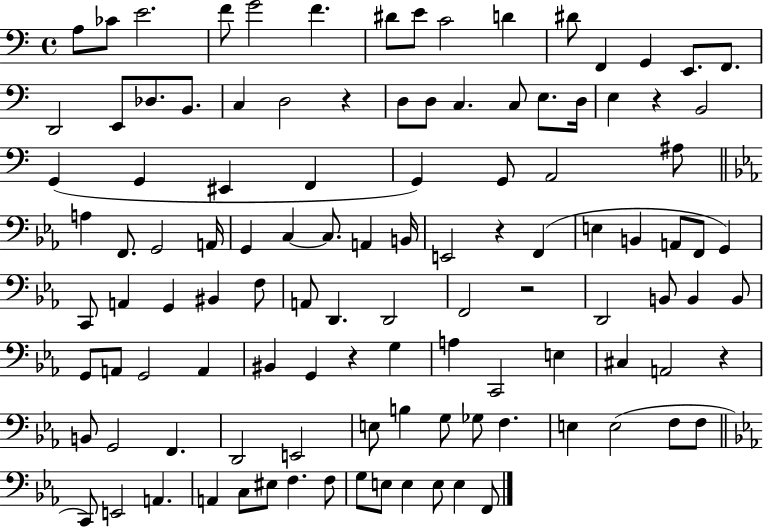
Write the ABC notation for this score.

X:1
T:
M:C
L:1/8
K:C clef=bass
A, _C E6 | F G4 F3 | ^D E C4 =D2 | ^D F,,2 G,,2 E,,3/2 F,,3/2 |
D,,4 E,, _D,3/2 B,,3/2 | C,2 D,4 z2 | D, D, C,3 C, E,3/2 D,/2 | E,2 z2 B,,4 |
(G,,2 G,,2 ^E,,2 F,,2 | G,,2) G,, A,,4 ^A, ||
K:Eb clef=bass
=A,2 F,,3/2 G,,4 =A,,/2 | G,,2 C,2- C,3/2 =A,,2 =B,,/2 | =E,,4 z2 (F,,2 | =E,2 =B,,2 =A,, F,, G,,2) |
C,, =A,,2 G,,2 ^B,,2 F, | =A,, D,,3 D,,4 | F,,4 z4 | D,,4 =B,, =B,,2 =B,, |
G,, =A,, G,,4 =A,,2 | ^B,,2 G,,2 z2 G,2 | =A,2 C,,4 =E,2 | ^C,2 =A,,4 z2 |
=B,, G,,4 F,,3 | D,,4 =E,,4 | =E, =B,2 G, _G, F,3 | =E,2 (=E,4 F, F, ||
K:Cm clef=bass
C,,) =E,,4 =A,,3 | =A,,2 C, ^E, F,3 F, | G, =E, =E,2 =E, =E,2 F,, |]